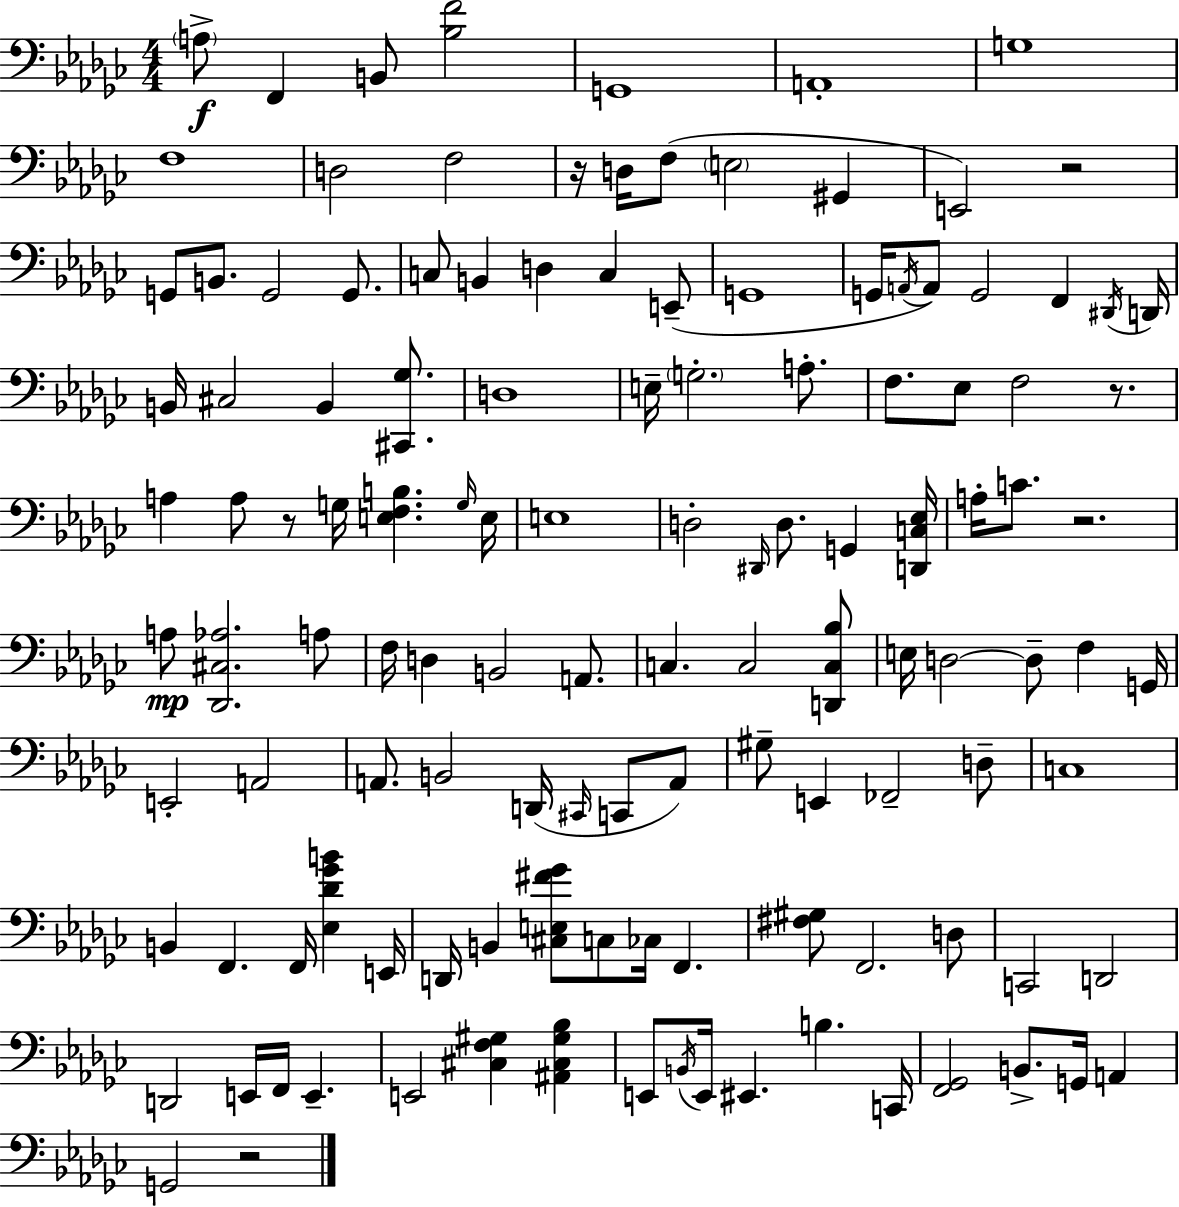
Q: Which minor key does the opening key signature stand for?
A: Eb minor